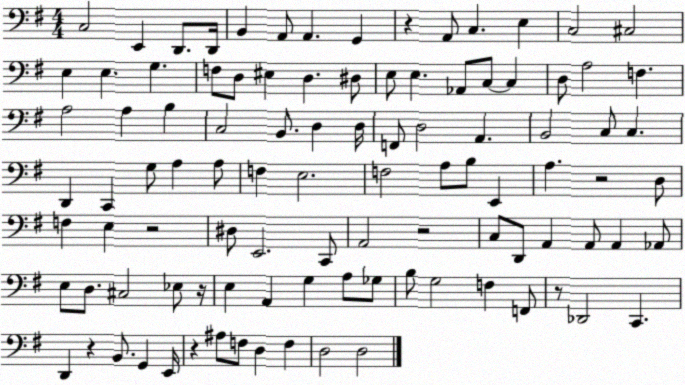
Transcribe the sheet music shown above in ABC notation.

X:1
T:
M:4/4
L:1/8
K:G clef=bass
C,4 E,,2 D,,3/2 D,,/2 | B,,2 A,, A,,3 G,,2 | z2 A,, C,3 E,2 | C,4 ^C,4 |
E,2 E,3 G,3 | =F, D, ^E,2 D,3 ^D, | E, E,3 _A,, C,- C,2 | D, A,4 =F,3 |
A,4 A,2 B,2 | C,4 B,,3/2 D,2 D,/2 | =F,, D,4 A,,3 | B,,4 C, C,3 |
D,,2 C,,2 G, A,2 A, | =F,2 E,6 | =F,4 A, B, E,,2 | A,3 z4 D, |
=F,2 E,2 z4 | ^D, E,,6 C,, | A,,4 z4 | C, D,, A,,2 A,, A,,2 _A,, |
E, D,3/2 ^C,4 _E, z/2 | E,2 A,,2 G,2 A, _G, | B, G,4 =F,2 =F,, | z _D,,4 C,,3 |
D,,2 z2 B,,3/2 G,,2 E,,/2 | z2 ^A, =F, D,2 =F,2 | D,4 D,4 |]